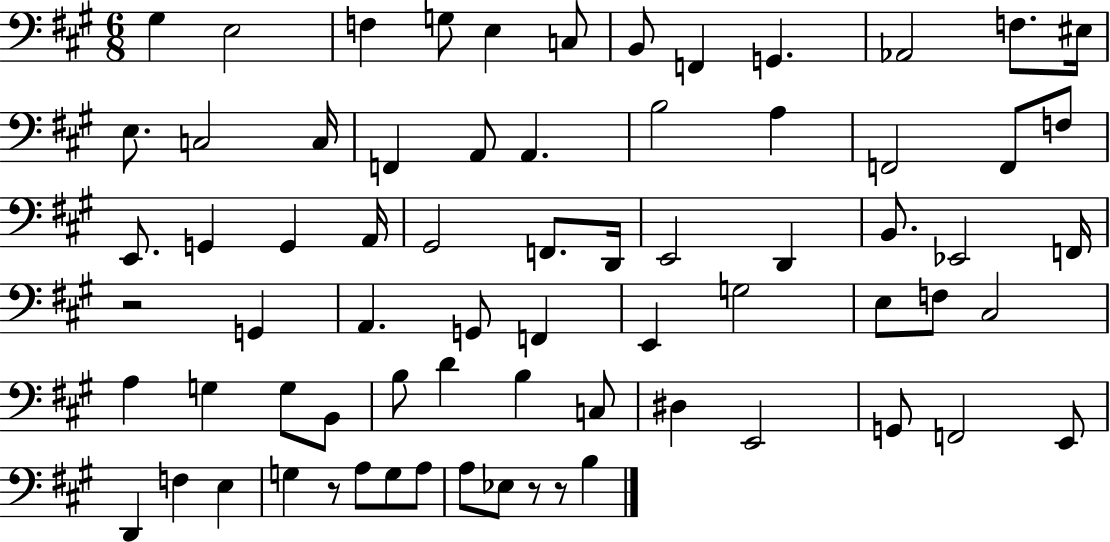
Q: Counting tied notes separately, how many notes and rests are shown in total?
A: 71